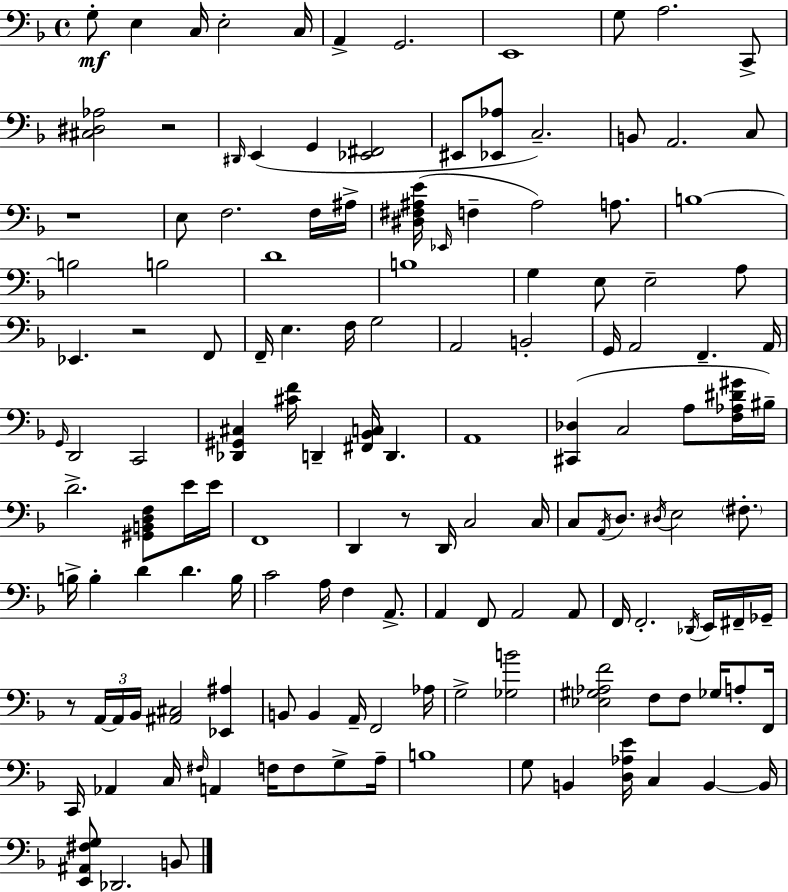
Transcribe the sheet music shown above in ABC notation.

X:1
T:
M:C
L:1/8
K:F clef=bass
!mf!.G, E,2 C,/2 .E,4 C,/2 | !accent!A,,2 G,,6 | E,,8 | G, A,6 !accent!C,, |
[^C,^D,_A,]4 z4 | {^D,,/2} (E,,2 G,,2 [_E,,^F,,]4 | ^E,, [_E,,_A,] !tenuto!C,6) | =B,, A,,6 C, |
z8 | E, F,6 F,/2 !accent!^A,/2 | ([^D,^F,^A,E]/2 {_E,,/2} !tenuto!=F,2 ^A,4) =A,3/2 | =B,8- |
=B,4 =B,4 | D8 | =B,8 | G,2 E, !tenuto!E,4 A, |
_E,,3 z4 F,, | !tenuto!F,,/2 E,3 F,/2 G,4 | A,,4 .=B,,4 | G,,/2 A,,4 !tenuto!F,,3 A,,/2 |
{G,,/2} D,,4 C,,4 | [_D,,^G,,^C,]2 [^CF]/2 !tenuto!=D,,2 [^F,,B,,=C,]/2 =D,,3 | A,,8 | ([^C,,_D,]2 =C,4 A, [F,_A,^D^G]/2 !tenuto!^B,/2) |
!accent!D6 [^G,,=B,,D,F,] E/2 E/2 | F,,8 | D,,2 z D,,/2 C,4 C,/2 | C, {/A,,/2} D,3/2 {/^D,/2} E,4 .^F,3/2 |
!accent!=B,/2 .=B,2 D2 D3 =B,/2 | C4 A,/2 F,2 !accent!A,,3/2 | A,,2 F,, A,,4 A,, | F,,/2 .F,,6 {/_D,,/2} E,,/2 !tenuto!^F,,/2 !tenuto!_G,,/2 |
z (3A,,/2- A,,/2 B,,/2 [^A,,^C,]4 [_E,,^A,]2 | =B,, =B,,2 !tenuto!A,,/2 F,,4 _A,/2 | !accent!G,4 [_G,=B]4 | [_E,^G,_A,F]4 F, F, _G,/2 .=A, F,,/2 |
C,,/2 _A,,2 C,/2 {^F,/2} =A,,2 =F,/2 =F, !accent!G, !tenuto!=A,/2 | =B,8 | G, =B,,2 [D,_A,E]/2 C,2 =B,,2- =B,,/2 | [E,,^A,,^F,G,] _D,,6 =B,, |]